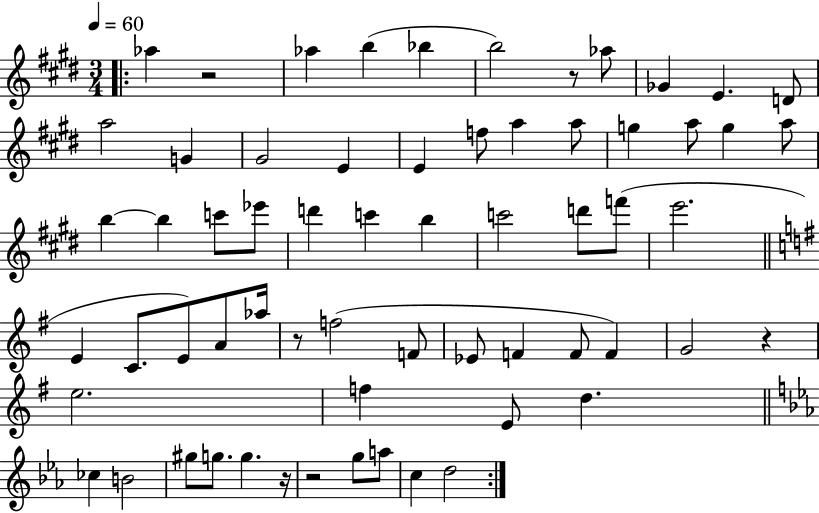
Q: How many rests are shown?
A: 6